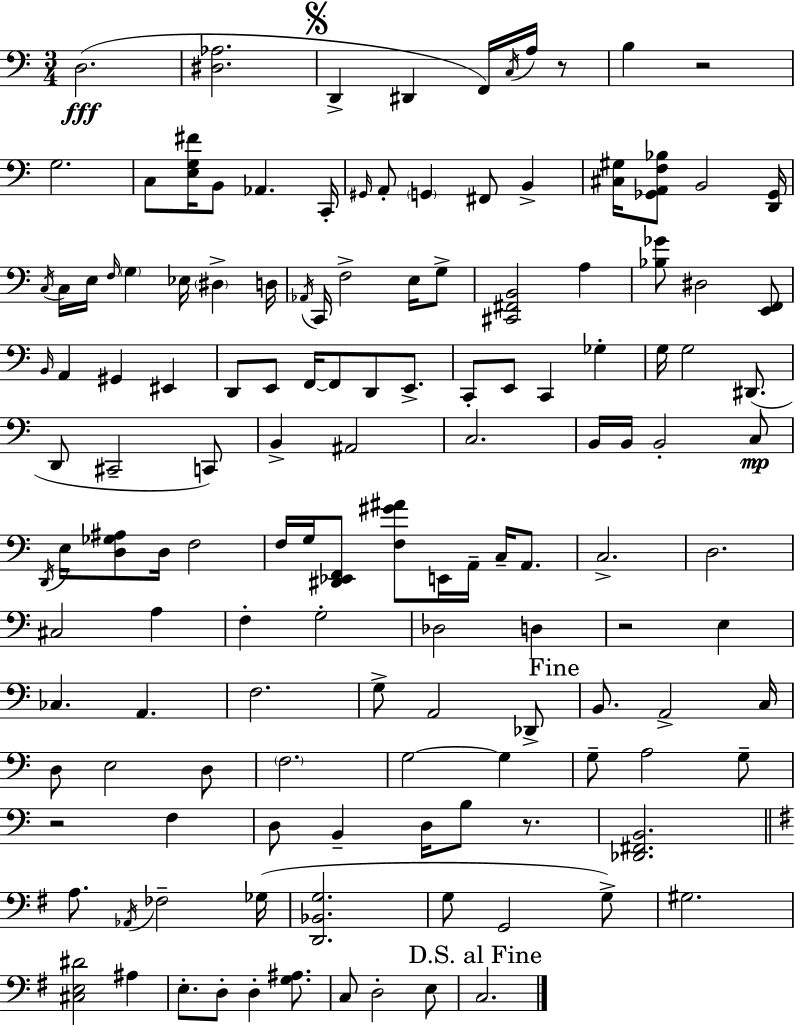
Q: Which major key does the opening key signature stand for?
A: C major